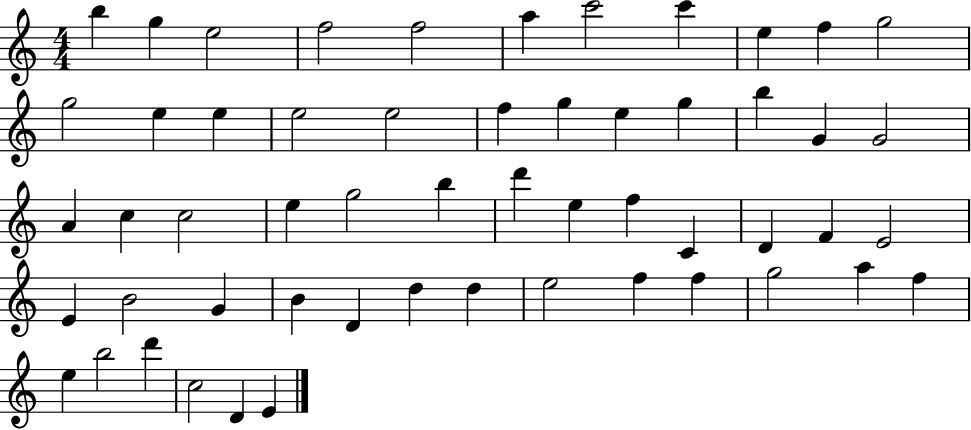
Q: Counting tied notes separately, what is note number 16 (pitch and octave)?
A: E5